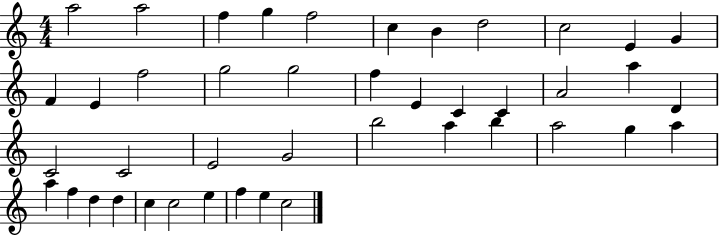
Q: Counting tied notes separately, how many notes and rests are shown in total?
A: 43